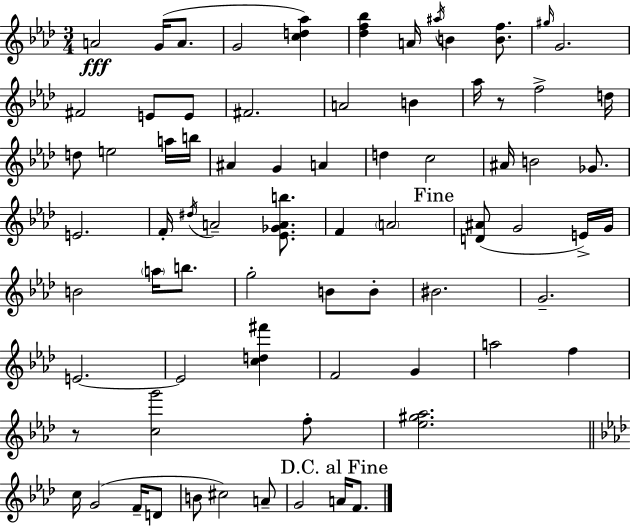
A4/h G4/s A4/e. G4/h [C5,D5,Ab5]/q [Db5,F5,Bb5]/q A4/s {A#5/s} B4/q [B4,F5]/e. {G#5/s} G4/h. F#4/h E4/e E4/e F#4/h. A4/h B4/q Ab5/s R/e F5/h D5/s D5/e E5/h A5/s B5/s A#4/q G4/q A4/q D5/q C5/h A#4/s B4/h Gb4/e. E4/h. F4/s {D#5/s} A4/h [Eb4,Gb4,A4,B5]/e. F4/q A4/h [D4,A#4]/e G4/h E4/s G4/s B4/h A5/s B5/e. G5/h B4/e B4/e B#4/h. G4/h. E4/h. E4/h [C5,D5,F#6]/q F4/h G4/q A5/h F5/q R/e [C5,G6]/h F5/e [Eb5,G#5,Ab5]/h. C5/s G4/h F4/s D4/e B4/e C#5/h A4/e G4/h A4/s F4/e.